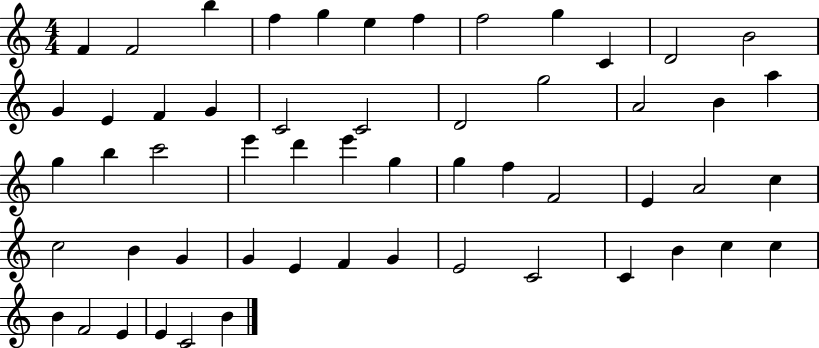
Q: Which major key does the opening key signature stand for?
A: C major